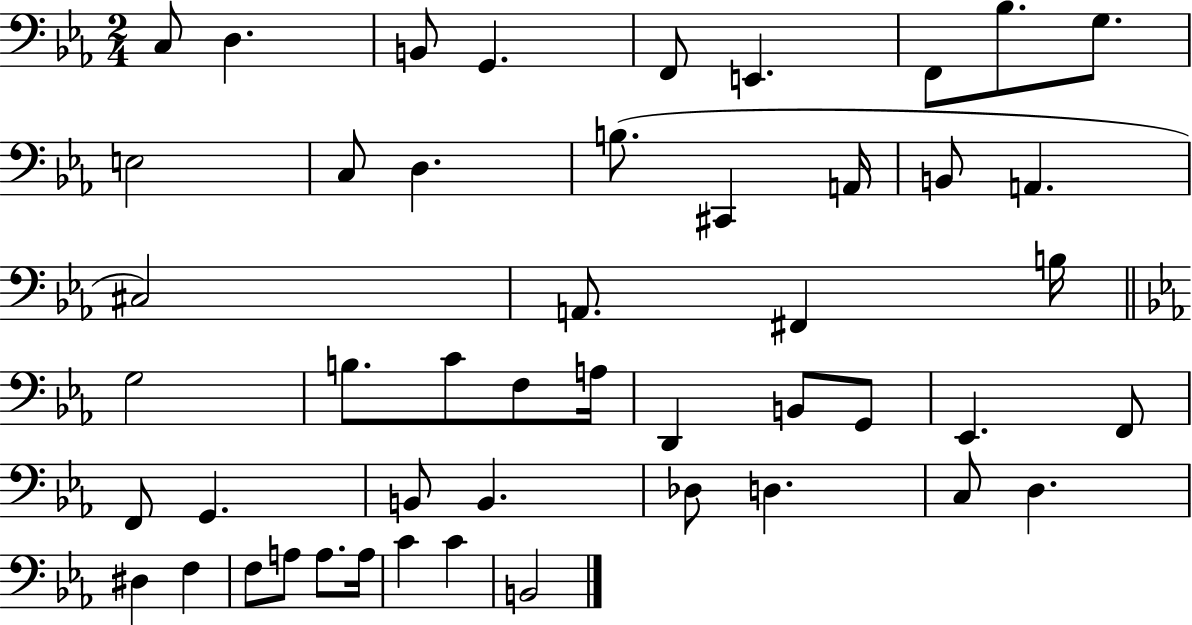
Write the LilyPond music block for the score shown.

{
  \clef bass
  \numericTimeSignature
  \time 2/4
  \key ees \major
  c8 d4. | b,8 g,4. | f,8 e,4. | f,8 bes8. g8. | \break e2 | c8 d4. | b8.( cis,4 a,16 | b,8 a,4. | \break cis2) | a,8. fis,4 b16 | \bar "||" \break \key ees \major g2 | b8. c'8 f8 a16 | d,4 b,8 g,8 | ees,4. f,8 | \break f,8 g,4. | b,8 b,4. | des8 d4. | c8 d4. | \break dis4 f4 | f8 a8 a8. a16 | c'4 c'4 | b,2 | \break \bar "|."
}